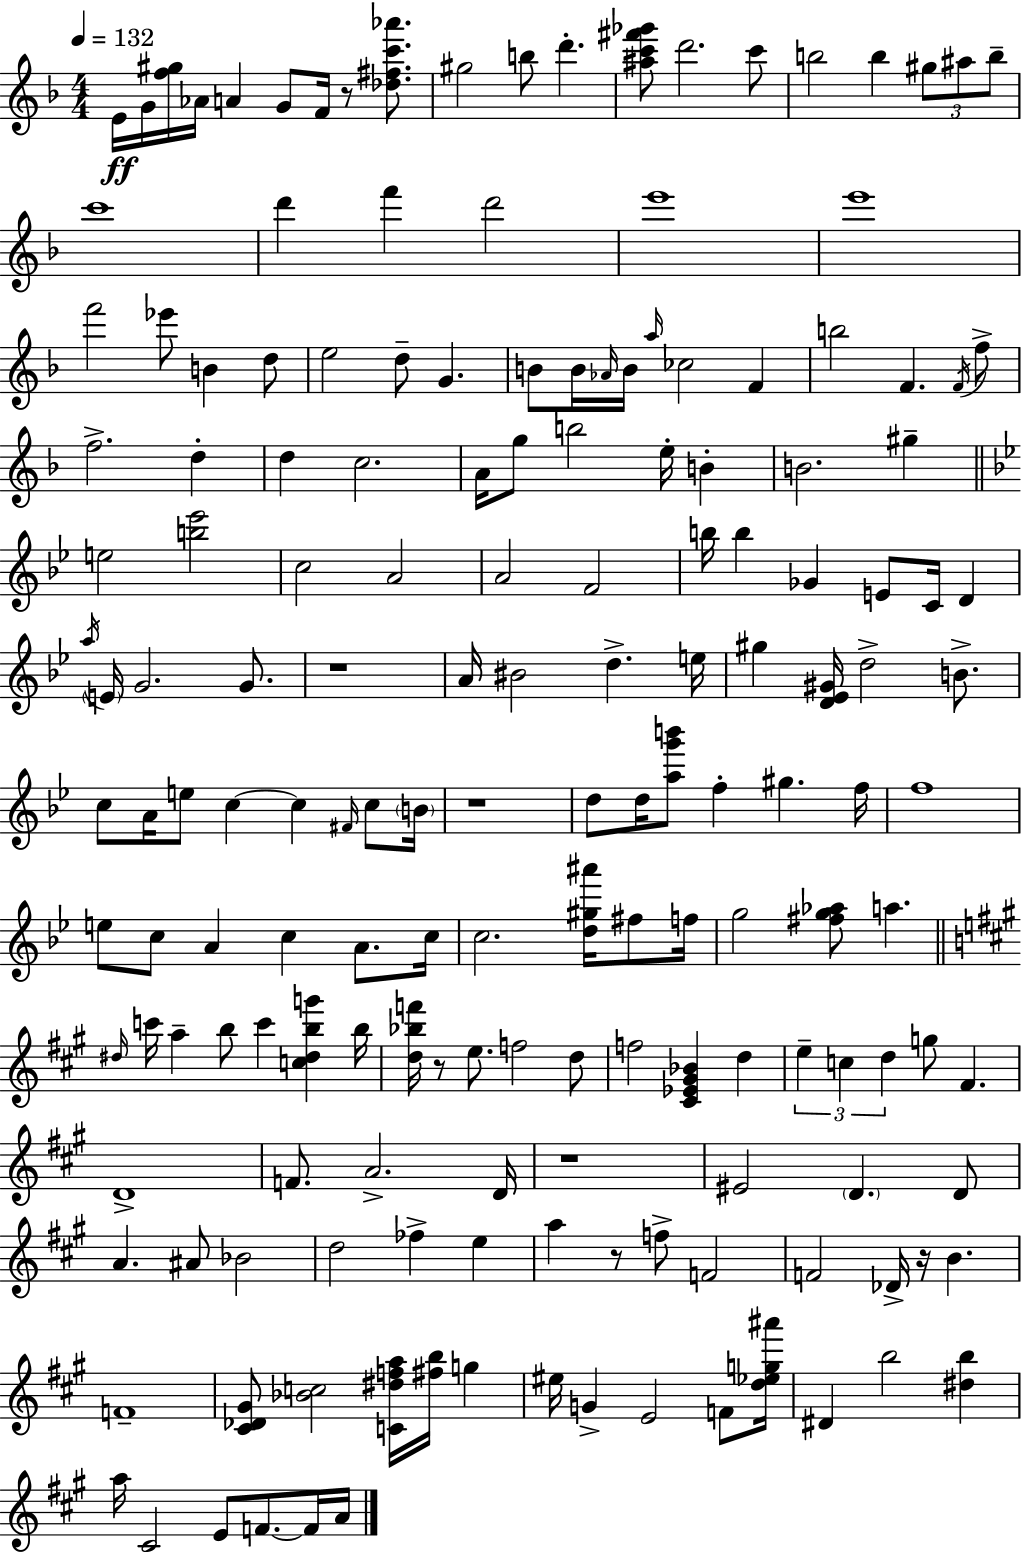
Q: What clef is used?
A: treble